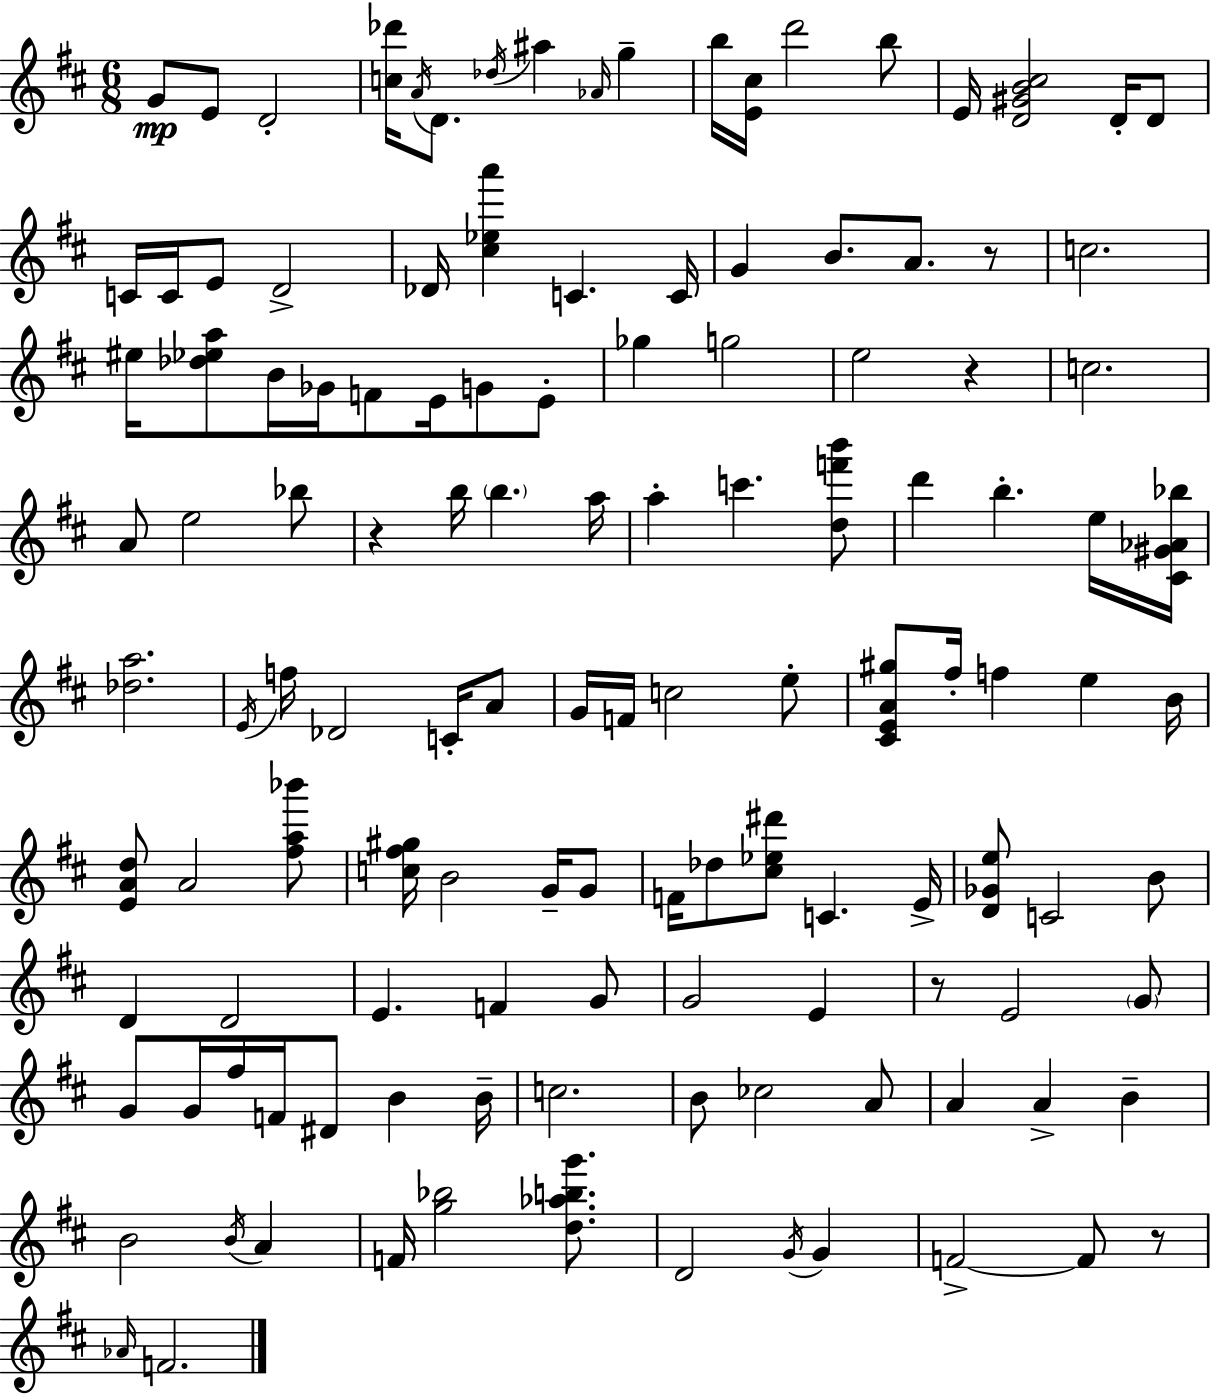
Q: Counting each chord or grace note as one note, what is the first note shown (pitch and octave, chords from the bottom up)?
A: G4